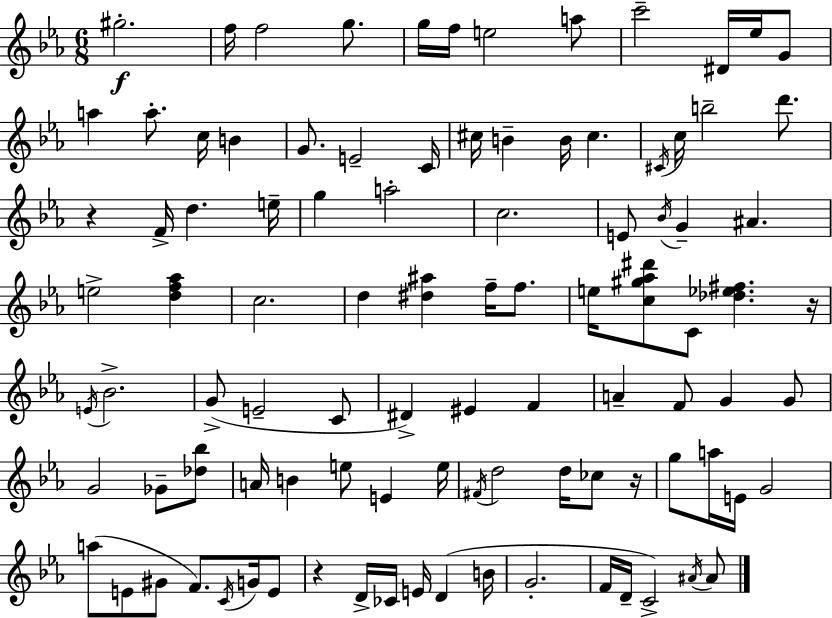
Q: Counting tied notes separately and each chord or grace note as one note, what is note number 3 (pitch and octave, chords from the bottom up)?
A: F5